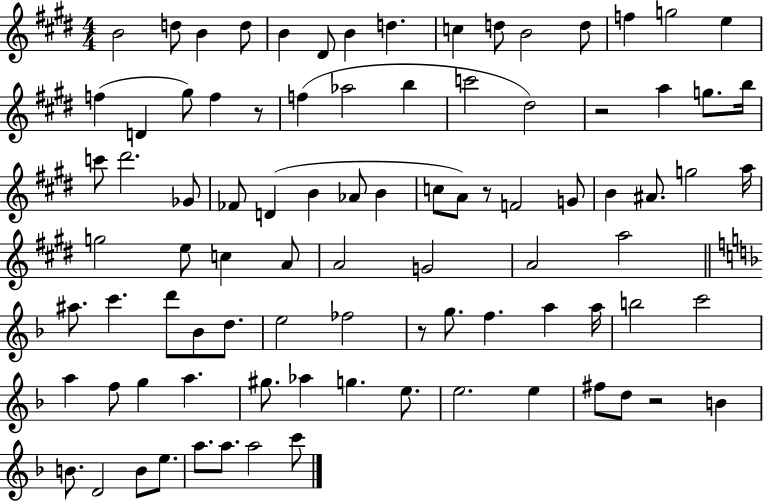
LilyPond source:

{
  \clef treble
  \numericTimeSignature
  \time 4/4
  \key e \major
  b'2 d''8 b'4 d''8 | b'4 dis'8 b'4 d''4. | c''4 d''8 b'2 d''8 | f''4 g''2 e''4 | \break f''4( d'4 gis''8) f''4 r8 | f''4( aes''2 b''4 | c'''2 dis''2) | r2 a''4 g''8. b''16 | \break c'''8 dis'''2. ges'8 | fes'8 d'4( b'4 aes'8 b'4 | c''8 a'8) r8 f'2 g'8 | b'4 ais'8. g''2 a''16 | \break g''2 e''8 c''4 a'8 | a'2 g'2 | a'2 a''2 | \bar "||" \break \key f \major ais''8. c'''4. d'''8 bes'8 d''8. | e''2 fes''2 | r8 g''8. f''4. a''4 a''16 | b''2 c'''2 | \break a''4 f''8 g''4 a''4. | gis''8. aes''4 g''4. e''8. | e''2. e''4 | fis''8 d''8 r2 b'4 | \break b'8. d'2 b'8 e''8. | a''8. a''8. a''2 c'''8 | \bar "|."
}